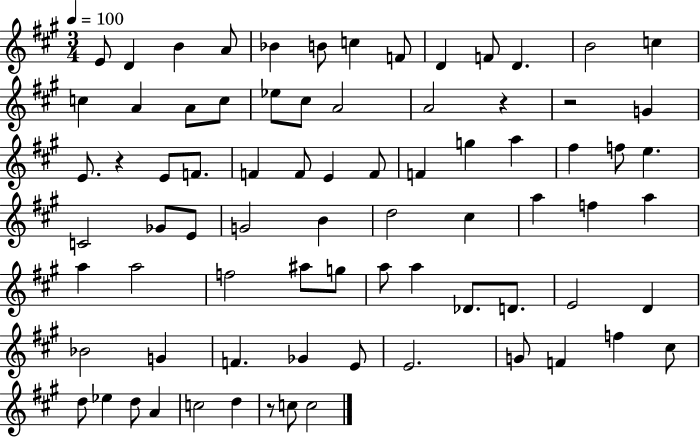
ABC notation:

X:1
T:
M:3/4
L:1/8
Q:1/4=100
K:A
E D2 B2 A | _B2 =B =c2 =F | D2 =F D3 | B4 =c2 |
=c2 A2 A =c | _e c A4 | A4 z2 | z4 =G2 |
E3/2 z2 E =F3/2 | =F2 =F E2 =F | =F2 =g2 a2 | f2 =f e3 |
=C4 _G E | =G4 B2 | d4 c2 | a2 =f2 a2 |
a2 a4 | =f4 ^a =g | a a2 _D3/2 =D3/2 | E4 D2 |
_B4 =G2 | =F3 _G2 E | E6 | =G =F2 =f2 c |
d _e2 d A2 | =c4 d2 | z =c =c4 |]